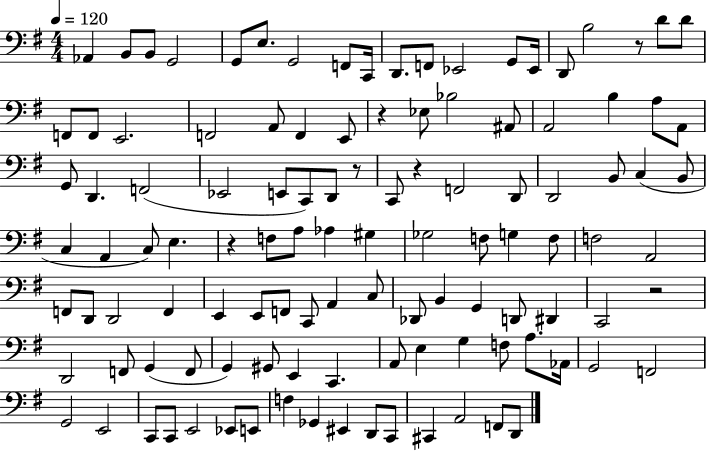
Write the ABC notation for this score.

X:1
T:
M:4/4
L:1/8
Q:1/4=120
K:G clef=bass
_A,,2 B,, B,, G,,4 | G,, E,3/2 G,,4 =F,, C,,/2 | D,,3/2 =F,, _E,,4 G,, _E,,/2 | D,, B,4 z D D |
=F,, =F,, E,,6 | =F,,4 A,, =F,,2 E,, | z2 _E, _B,4 ^A,, | A,,4 B,2 A, A,, |
G,, D,,3 (=F,,4 | _E,,4 =E,, C,,) D,, z | C,, z2 =F,,4 D,, | D,,4 B,, (C,2 B,, |
C,2 A,,2 C,) E,3 | z2 =F, A, _A,2 ^G,2 | _G,4 =F, =G,2 =F, | =F,4 A,,4 |
=F,, D,, D,,4 =F,,2 | E,,2 E,, =F,, C,, A,,2 C, | _D,, B,,2 G,,2 =D,, ^D,,2 | C,,4 z4 |
D,,4 =F,, (G,,2 =F,, | G,,2) ^G,, E,,2 C,,3 | A,, E,2 G,2 =F, A,3/2 _A,,/2 | G,,4 =F,,4 |
G,,4 E,,4 | C,, C,, E,,4 _E,, =E,, | =F,2 _G,,2 ^E,,2 D,, C,, | ^C,,2 A,,4 =F,, D,, |]